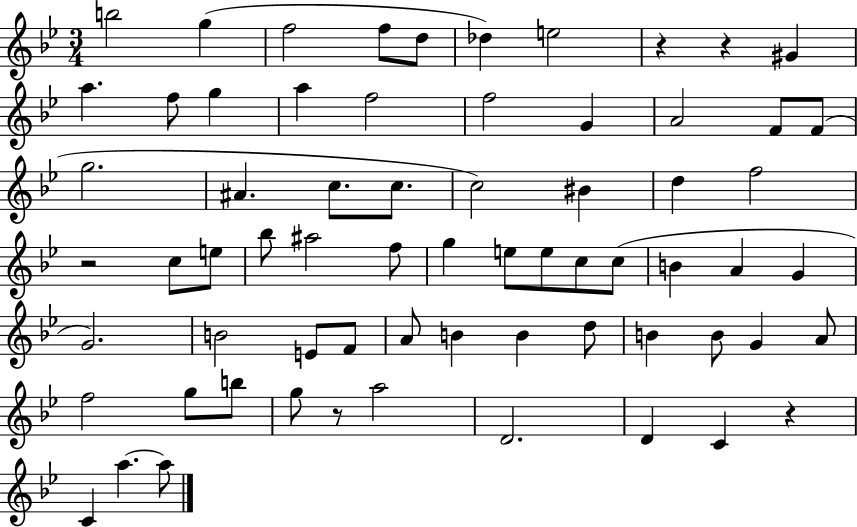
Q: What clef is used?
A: treble